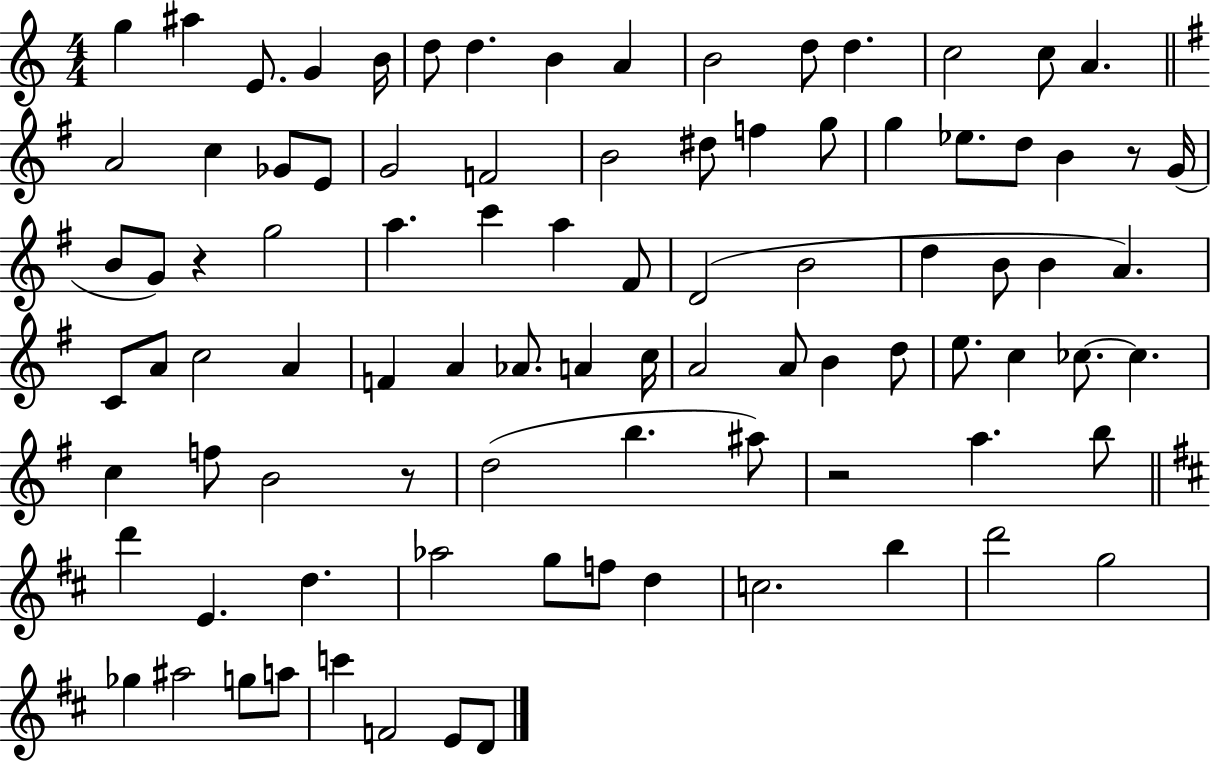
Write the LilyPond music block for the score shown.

{
  \clef treble
  \numericTimeSignature
  \time 4/4
  \key c \major
  g''4 ais''4 e'8. g'4 b'16 | d''8 d''4. b'4 a'4 | b'2 d''8 d''4. | c''2 c''8 a'4. | \break \bar "||" \break \key e \minor a'2 c''4 ges'8 e'8 | g'2 f'2 | b'2 dis''8 f''4 g''8 | g''4 ees''8. d''8 b'4 r8 g'16( | \break b'8 g'8) r4 g''2 | a''4. c'''4 a''4 fis'8 | d'2( b'2 | d''4 b'8 b'4 a'4.) | \break c'8 a'8 c''2 a'4 | f'4 a'4 aes'8. a'4 c''16 | a'2 a'8 b'4 d''8 | e''8. c''4 ces''8.~ ces''4. | \break c''4 f''8 b'2 r8 | d''2( b''4. ais''8) | r2 a''4. b''8 | \bar "||" \break \key d \major d'''4 e'4. d''4. | aes''2 g''8 f''8 d''4 | c''2. b''4 | d'''2 g''2 | \break ges''4 ais''2 g''8 a''8 | c'''4 f'2 e'8 d'8 | \bar "|."
}